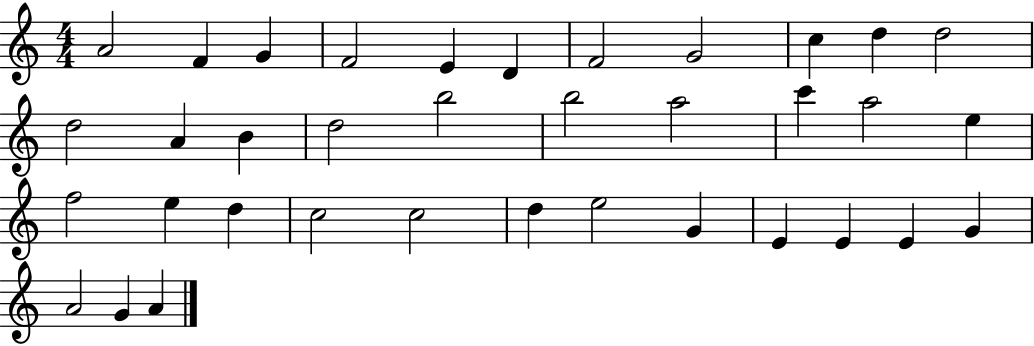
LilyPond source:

{
  \clef treble
  \numericTimeSignature
  \time 4/4
  \key c \major
  a'2 f'4 g'4 | f'2 e'4 d'4 | f'2 g'2 | c''4 d''4 d''2 | \break d''2 a'4 b'4 | d''2 b''2 | b''2 a''2 | c'''4 a''2 e''4 | \break f''2 e''4 d''4 | c''2 c''2 | d''4 e''2 g'4 | e'4 e'4 e'4 g'4 | \break a'2 g'4 a'4 | \bar "|."
}